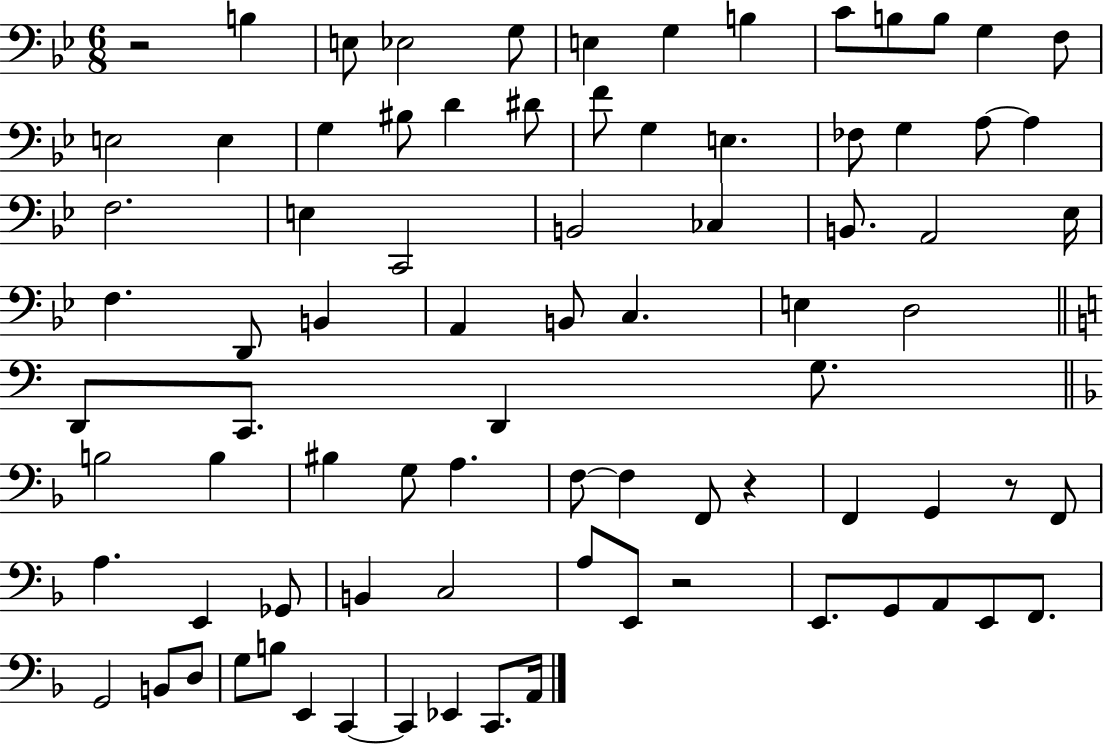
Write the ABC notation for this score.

X:1
T:
M:6/8
L:1/8
K:Bb clef=bass
z4 =B,2 | =E, _E,4 G, | =E,2 G,2 =B,2 | C =B, =B, G,2 F, |
=E,4 =E,2 | G,2 ^B, D2 ^D | F G,2 =E,3 | _F, G,2 A,- A,2 |
F,6 | =E,2 C,,4 | =B,,4 _C,2 | =B,,3/2 A,,4 E,/2 |
F,3 D,, =B,,2 | A,,2 =B,, C,3 | =E,2 D,4 ||
K:Am clef=bass
D,, C,,3/2 D,,2 G,3/2 ||
K:F clef=bass
=B,4 =B,2 | ^B,2 G, A,3 | F,- F,2 F,, z2 | F,,2 G,,2 z F,, |
A,3 E,,2 _G,, | =B,,2 C,4 | A, E,, z4 | E,,3/2 G,, A,, E,, F,,3/2 |
G,,4 =B,, D, | G, =B, E,,2 C,,2- | C,,2 _E,,2 C,,3/2 A,,/2 |]